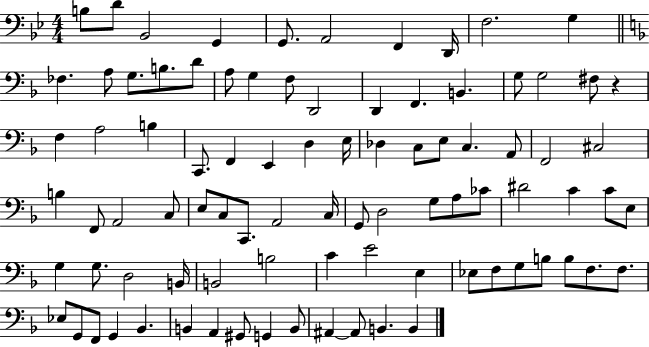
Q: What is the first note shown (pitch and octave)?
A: B3